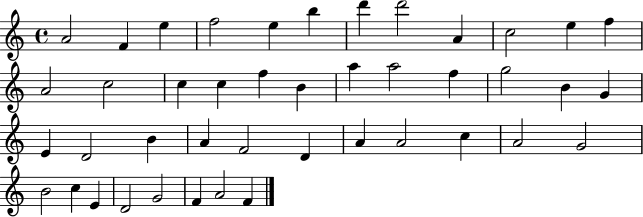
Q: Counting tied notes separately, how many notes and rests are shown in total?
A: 43